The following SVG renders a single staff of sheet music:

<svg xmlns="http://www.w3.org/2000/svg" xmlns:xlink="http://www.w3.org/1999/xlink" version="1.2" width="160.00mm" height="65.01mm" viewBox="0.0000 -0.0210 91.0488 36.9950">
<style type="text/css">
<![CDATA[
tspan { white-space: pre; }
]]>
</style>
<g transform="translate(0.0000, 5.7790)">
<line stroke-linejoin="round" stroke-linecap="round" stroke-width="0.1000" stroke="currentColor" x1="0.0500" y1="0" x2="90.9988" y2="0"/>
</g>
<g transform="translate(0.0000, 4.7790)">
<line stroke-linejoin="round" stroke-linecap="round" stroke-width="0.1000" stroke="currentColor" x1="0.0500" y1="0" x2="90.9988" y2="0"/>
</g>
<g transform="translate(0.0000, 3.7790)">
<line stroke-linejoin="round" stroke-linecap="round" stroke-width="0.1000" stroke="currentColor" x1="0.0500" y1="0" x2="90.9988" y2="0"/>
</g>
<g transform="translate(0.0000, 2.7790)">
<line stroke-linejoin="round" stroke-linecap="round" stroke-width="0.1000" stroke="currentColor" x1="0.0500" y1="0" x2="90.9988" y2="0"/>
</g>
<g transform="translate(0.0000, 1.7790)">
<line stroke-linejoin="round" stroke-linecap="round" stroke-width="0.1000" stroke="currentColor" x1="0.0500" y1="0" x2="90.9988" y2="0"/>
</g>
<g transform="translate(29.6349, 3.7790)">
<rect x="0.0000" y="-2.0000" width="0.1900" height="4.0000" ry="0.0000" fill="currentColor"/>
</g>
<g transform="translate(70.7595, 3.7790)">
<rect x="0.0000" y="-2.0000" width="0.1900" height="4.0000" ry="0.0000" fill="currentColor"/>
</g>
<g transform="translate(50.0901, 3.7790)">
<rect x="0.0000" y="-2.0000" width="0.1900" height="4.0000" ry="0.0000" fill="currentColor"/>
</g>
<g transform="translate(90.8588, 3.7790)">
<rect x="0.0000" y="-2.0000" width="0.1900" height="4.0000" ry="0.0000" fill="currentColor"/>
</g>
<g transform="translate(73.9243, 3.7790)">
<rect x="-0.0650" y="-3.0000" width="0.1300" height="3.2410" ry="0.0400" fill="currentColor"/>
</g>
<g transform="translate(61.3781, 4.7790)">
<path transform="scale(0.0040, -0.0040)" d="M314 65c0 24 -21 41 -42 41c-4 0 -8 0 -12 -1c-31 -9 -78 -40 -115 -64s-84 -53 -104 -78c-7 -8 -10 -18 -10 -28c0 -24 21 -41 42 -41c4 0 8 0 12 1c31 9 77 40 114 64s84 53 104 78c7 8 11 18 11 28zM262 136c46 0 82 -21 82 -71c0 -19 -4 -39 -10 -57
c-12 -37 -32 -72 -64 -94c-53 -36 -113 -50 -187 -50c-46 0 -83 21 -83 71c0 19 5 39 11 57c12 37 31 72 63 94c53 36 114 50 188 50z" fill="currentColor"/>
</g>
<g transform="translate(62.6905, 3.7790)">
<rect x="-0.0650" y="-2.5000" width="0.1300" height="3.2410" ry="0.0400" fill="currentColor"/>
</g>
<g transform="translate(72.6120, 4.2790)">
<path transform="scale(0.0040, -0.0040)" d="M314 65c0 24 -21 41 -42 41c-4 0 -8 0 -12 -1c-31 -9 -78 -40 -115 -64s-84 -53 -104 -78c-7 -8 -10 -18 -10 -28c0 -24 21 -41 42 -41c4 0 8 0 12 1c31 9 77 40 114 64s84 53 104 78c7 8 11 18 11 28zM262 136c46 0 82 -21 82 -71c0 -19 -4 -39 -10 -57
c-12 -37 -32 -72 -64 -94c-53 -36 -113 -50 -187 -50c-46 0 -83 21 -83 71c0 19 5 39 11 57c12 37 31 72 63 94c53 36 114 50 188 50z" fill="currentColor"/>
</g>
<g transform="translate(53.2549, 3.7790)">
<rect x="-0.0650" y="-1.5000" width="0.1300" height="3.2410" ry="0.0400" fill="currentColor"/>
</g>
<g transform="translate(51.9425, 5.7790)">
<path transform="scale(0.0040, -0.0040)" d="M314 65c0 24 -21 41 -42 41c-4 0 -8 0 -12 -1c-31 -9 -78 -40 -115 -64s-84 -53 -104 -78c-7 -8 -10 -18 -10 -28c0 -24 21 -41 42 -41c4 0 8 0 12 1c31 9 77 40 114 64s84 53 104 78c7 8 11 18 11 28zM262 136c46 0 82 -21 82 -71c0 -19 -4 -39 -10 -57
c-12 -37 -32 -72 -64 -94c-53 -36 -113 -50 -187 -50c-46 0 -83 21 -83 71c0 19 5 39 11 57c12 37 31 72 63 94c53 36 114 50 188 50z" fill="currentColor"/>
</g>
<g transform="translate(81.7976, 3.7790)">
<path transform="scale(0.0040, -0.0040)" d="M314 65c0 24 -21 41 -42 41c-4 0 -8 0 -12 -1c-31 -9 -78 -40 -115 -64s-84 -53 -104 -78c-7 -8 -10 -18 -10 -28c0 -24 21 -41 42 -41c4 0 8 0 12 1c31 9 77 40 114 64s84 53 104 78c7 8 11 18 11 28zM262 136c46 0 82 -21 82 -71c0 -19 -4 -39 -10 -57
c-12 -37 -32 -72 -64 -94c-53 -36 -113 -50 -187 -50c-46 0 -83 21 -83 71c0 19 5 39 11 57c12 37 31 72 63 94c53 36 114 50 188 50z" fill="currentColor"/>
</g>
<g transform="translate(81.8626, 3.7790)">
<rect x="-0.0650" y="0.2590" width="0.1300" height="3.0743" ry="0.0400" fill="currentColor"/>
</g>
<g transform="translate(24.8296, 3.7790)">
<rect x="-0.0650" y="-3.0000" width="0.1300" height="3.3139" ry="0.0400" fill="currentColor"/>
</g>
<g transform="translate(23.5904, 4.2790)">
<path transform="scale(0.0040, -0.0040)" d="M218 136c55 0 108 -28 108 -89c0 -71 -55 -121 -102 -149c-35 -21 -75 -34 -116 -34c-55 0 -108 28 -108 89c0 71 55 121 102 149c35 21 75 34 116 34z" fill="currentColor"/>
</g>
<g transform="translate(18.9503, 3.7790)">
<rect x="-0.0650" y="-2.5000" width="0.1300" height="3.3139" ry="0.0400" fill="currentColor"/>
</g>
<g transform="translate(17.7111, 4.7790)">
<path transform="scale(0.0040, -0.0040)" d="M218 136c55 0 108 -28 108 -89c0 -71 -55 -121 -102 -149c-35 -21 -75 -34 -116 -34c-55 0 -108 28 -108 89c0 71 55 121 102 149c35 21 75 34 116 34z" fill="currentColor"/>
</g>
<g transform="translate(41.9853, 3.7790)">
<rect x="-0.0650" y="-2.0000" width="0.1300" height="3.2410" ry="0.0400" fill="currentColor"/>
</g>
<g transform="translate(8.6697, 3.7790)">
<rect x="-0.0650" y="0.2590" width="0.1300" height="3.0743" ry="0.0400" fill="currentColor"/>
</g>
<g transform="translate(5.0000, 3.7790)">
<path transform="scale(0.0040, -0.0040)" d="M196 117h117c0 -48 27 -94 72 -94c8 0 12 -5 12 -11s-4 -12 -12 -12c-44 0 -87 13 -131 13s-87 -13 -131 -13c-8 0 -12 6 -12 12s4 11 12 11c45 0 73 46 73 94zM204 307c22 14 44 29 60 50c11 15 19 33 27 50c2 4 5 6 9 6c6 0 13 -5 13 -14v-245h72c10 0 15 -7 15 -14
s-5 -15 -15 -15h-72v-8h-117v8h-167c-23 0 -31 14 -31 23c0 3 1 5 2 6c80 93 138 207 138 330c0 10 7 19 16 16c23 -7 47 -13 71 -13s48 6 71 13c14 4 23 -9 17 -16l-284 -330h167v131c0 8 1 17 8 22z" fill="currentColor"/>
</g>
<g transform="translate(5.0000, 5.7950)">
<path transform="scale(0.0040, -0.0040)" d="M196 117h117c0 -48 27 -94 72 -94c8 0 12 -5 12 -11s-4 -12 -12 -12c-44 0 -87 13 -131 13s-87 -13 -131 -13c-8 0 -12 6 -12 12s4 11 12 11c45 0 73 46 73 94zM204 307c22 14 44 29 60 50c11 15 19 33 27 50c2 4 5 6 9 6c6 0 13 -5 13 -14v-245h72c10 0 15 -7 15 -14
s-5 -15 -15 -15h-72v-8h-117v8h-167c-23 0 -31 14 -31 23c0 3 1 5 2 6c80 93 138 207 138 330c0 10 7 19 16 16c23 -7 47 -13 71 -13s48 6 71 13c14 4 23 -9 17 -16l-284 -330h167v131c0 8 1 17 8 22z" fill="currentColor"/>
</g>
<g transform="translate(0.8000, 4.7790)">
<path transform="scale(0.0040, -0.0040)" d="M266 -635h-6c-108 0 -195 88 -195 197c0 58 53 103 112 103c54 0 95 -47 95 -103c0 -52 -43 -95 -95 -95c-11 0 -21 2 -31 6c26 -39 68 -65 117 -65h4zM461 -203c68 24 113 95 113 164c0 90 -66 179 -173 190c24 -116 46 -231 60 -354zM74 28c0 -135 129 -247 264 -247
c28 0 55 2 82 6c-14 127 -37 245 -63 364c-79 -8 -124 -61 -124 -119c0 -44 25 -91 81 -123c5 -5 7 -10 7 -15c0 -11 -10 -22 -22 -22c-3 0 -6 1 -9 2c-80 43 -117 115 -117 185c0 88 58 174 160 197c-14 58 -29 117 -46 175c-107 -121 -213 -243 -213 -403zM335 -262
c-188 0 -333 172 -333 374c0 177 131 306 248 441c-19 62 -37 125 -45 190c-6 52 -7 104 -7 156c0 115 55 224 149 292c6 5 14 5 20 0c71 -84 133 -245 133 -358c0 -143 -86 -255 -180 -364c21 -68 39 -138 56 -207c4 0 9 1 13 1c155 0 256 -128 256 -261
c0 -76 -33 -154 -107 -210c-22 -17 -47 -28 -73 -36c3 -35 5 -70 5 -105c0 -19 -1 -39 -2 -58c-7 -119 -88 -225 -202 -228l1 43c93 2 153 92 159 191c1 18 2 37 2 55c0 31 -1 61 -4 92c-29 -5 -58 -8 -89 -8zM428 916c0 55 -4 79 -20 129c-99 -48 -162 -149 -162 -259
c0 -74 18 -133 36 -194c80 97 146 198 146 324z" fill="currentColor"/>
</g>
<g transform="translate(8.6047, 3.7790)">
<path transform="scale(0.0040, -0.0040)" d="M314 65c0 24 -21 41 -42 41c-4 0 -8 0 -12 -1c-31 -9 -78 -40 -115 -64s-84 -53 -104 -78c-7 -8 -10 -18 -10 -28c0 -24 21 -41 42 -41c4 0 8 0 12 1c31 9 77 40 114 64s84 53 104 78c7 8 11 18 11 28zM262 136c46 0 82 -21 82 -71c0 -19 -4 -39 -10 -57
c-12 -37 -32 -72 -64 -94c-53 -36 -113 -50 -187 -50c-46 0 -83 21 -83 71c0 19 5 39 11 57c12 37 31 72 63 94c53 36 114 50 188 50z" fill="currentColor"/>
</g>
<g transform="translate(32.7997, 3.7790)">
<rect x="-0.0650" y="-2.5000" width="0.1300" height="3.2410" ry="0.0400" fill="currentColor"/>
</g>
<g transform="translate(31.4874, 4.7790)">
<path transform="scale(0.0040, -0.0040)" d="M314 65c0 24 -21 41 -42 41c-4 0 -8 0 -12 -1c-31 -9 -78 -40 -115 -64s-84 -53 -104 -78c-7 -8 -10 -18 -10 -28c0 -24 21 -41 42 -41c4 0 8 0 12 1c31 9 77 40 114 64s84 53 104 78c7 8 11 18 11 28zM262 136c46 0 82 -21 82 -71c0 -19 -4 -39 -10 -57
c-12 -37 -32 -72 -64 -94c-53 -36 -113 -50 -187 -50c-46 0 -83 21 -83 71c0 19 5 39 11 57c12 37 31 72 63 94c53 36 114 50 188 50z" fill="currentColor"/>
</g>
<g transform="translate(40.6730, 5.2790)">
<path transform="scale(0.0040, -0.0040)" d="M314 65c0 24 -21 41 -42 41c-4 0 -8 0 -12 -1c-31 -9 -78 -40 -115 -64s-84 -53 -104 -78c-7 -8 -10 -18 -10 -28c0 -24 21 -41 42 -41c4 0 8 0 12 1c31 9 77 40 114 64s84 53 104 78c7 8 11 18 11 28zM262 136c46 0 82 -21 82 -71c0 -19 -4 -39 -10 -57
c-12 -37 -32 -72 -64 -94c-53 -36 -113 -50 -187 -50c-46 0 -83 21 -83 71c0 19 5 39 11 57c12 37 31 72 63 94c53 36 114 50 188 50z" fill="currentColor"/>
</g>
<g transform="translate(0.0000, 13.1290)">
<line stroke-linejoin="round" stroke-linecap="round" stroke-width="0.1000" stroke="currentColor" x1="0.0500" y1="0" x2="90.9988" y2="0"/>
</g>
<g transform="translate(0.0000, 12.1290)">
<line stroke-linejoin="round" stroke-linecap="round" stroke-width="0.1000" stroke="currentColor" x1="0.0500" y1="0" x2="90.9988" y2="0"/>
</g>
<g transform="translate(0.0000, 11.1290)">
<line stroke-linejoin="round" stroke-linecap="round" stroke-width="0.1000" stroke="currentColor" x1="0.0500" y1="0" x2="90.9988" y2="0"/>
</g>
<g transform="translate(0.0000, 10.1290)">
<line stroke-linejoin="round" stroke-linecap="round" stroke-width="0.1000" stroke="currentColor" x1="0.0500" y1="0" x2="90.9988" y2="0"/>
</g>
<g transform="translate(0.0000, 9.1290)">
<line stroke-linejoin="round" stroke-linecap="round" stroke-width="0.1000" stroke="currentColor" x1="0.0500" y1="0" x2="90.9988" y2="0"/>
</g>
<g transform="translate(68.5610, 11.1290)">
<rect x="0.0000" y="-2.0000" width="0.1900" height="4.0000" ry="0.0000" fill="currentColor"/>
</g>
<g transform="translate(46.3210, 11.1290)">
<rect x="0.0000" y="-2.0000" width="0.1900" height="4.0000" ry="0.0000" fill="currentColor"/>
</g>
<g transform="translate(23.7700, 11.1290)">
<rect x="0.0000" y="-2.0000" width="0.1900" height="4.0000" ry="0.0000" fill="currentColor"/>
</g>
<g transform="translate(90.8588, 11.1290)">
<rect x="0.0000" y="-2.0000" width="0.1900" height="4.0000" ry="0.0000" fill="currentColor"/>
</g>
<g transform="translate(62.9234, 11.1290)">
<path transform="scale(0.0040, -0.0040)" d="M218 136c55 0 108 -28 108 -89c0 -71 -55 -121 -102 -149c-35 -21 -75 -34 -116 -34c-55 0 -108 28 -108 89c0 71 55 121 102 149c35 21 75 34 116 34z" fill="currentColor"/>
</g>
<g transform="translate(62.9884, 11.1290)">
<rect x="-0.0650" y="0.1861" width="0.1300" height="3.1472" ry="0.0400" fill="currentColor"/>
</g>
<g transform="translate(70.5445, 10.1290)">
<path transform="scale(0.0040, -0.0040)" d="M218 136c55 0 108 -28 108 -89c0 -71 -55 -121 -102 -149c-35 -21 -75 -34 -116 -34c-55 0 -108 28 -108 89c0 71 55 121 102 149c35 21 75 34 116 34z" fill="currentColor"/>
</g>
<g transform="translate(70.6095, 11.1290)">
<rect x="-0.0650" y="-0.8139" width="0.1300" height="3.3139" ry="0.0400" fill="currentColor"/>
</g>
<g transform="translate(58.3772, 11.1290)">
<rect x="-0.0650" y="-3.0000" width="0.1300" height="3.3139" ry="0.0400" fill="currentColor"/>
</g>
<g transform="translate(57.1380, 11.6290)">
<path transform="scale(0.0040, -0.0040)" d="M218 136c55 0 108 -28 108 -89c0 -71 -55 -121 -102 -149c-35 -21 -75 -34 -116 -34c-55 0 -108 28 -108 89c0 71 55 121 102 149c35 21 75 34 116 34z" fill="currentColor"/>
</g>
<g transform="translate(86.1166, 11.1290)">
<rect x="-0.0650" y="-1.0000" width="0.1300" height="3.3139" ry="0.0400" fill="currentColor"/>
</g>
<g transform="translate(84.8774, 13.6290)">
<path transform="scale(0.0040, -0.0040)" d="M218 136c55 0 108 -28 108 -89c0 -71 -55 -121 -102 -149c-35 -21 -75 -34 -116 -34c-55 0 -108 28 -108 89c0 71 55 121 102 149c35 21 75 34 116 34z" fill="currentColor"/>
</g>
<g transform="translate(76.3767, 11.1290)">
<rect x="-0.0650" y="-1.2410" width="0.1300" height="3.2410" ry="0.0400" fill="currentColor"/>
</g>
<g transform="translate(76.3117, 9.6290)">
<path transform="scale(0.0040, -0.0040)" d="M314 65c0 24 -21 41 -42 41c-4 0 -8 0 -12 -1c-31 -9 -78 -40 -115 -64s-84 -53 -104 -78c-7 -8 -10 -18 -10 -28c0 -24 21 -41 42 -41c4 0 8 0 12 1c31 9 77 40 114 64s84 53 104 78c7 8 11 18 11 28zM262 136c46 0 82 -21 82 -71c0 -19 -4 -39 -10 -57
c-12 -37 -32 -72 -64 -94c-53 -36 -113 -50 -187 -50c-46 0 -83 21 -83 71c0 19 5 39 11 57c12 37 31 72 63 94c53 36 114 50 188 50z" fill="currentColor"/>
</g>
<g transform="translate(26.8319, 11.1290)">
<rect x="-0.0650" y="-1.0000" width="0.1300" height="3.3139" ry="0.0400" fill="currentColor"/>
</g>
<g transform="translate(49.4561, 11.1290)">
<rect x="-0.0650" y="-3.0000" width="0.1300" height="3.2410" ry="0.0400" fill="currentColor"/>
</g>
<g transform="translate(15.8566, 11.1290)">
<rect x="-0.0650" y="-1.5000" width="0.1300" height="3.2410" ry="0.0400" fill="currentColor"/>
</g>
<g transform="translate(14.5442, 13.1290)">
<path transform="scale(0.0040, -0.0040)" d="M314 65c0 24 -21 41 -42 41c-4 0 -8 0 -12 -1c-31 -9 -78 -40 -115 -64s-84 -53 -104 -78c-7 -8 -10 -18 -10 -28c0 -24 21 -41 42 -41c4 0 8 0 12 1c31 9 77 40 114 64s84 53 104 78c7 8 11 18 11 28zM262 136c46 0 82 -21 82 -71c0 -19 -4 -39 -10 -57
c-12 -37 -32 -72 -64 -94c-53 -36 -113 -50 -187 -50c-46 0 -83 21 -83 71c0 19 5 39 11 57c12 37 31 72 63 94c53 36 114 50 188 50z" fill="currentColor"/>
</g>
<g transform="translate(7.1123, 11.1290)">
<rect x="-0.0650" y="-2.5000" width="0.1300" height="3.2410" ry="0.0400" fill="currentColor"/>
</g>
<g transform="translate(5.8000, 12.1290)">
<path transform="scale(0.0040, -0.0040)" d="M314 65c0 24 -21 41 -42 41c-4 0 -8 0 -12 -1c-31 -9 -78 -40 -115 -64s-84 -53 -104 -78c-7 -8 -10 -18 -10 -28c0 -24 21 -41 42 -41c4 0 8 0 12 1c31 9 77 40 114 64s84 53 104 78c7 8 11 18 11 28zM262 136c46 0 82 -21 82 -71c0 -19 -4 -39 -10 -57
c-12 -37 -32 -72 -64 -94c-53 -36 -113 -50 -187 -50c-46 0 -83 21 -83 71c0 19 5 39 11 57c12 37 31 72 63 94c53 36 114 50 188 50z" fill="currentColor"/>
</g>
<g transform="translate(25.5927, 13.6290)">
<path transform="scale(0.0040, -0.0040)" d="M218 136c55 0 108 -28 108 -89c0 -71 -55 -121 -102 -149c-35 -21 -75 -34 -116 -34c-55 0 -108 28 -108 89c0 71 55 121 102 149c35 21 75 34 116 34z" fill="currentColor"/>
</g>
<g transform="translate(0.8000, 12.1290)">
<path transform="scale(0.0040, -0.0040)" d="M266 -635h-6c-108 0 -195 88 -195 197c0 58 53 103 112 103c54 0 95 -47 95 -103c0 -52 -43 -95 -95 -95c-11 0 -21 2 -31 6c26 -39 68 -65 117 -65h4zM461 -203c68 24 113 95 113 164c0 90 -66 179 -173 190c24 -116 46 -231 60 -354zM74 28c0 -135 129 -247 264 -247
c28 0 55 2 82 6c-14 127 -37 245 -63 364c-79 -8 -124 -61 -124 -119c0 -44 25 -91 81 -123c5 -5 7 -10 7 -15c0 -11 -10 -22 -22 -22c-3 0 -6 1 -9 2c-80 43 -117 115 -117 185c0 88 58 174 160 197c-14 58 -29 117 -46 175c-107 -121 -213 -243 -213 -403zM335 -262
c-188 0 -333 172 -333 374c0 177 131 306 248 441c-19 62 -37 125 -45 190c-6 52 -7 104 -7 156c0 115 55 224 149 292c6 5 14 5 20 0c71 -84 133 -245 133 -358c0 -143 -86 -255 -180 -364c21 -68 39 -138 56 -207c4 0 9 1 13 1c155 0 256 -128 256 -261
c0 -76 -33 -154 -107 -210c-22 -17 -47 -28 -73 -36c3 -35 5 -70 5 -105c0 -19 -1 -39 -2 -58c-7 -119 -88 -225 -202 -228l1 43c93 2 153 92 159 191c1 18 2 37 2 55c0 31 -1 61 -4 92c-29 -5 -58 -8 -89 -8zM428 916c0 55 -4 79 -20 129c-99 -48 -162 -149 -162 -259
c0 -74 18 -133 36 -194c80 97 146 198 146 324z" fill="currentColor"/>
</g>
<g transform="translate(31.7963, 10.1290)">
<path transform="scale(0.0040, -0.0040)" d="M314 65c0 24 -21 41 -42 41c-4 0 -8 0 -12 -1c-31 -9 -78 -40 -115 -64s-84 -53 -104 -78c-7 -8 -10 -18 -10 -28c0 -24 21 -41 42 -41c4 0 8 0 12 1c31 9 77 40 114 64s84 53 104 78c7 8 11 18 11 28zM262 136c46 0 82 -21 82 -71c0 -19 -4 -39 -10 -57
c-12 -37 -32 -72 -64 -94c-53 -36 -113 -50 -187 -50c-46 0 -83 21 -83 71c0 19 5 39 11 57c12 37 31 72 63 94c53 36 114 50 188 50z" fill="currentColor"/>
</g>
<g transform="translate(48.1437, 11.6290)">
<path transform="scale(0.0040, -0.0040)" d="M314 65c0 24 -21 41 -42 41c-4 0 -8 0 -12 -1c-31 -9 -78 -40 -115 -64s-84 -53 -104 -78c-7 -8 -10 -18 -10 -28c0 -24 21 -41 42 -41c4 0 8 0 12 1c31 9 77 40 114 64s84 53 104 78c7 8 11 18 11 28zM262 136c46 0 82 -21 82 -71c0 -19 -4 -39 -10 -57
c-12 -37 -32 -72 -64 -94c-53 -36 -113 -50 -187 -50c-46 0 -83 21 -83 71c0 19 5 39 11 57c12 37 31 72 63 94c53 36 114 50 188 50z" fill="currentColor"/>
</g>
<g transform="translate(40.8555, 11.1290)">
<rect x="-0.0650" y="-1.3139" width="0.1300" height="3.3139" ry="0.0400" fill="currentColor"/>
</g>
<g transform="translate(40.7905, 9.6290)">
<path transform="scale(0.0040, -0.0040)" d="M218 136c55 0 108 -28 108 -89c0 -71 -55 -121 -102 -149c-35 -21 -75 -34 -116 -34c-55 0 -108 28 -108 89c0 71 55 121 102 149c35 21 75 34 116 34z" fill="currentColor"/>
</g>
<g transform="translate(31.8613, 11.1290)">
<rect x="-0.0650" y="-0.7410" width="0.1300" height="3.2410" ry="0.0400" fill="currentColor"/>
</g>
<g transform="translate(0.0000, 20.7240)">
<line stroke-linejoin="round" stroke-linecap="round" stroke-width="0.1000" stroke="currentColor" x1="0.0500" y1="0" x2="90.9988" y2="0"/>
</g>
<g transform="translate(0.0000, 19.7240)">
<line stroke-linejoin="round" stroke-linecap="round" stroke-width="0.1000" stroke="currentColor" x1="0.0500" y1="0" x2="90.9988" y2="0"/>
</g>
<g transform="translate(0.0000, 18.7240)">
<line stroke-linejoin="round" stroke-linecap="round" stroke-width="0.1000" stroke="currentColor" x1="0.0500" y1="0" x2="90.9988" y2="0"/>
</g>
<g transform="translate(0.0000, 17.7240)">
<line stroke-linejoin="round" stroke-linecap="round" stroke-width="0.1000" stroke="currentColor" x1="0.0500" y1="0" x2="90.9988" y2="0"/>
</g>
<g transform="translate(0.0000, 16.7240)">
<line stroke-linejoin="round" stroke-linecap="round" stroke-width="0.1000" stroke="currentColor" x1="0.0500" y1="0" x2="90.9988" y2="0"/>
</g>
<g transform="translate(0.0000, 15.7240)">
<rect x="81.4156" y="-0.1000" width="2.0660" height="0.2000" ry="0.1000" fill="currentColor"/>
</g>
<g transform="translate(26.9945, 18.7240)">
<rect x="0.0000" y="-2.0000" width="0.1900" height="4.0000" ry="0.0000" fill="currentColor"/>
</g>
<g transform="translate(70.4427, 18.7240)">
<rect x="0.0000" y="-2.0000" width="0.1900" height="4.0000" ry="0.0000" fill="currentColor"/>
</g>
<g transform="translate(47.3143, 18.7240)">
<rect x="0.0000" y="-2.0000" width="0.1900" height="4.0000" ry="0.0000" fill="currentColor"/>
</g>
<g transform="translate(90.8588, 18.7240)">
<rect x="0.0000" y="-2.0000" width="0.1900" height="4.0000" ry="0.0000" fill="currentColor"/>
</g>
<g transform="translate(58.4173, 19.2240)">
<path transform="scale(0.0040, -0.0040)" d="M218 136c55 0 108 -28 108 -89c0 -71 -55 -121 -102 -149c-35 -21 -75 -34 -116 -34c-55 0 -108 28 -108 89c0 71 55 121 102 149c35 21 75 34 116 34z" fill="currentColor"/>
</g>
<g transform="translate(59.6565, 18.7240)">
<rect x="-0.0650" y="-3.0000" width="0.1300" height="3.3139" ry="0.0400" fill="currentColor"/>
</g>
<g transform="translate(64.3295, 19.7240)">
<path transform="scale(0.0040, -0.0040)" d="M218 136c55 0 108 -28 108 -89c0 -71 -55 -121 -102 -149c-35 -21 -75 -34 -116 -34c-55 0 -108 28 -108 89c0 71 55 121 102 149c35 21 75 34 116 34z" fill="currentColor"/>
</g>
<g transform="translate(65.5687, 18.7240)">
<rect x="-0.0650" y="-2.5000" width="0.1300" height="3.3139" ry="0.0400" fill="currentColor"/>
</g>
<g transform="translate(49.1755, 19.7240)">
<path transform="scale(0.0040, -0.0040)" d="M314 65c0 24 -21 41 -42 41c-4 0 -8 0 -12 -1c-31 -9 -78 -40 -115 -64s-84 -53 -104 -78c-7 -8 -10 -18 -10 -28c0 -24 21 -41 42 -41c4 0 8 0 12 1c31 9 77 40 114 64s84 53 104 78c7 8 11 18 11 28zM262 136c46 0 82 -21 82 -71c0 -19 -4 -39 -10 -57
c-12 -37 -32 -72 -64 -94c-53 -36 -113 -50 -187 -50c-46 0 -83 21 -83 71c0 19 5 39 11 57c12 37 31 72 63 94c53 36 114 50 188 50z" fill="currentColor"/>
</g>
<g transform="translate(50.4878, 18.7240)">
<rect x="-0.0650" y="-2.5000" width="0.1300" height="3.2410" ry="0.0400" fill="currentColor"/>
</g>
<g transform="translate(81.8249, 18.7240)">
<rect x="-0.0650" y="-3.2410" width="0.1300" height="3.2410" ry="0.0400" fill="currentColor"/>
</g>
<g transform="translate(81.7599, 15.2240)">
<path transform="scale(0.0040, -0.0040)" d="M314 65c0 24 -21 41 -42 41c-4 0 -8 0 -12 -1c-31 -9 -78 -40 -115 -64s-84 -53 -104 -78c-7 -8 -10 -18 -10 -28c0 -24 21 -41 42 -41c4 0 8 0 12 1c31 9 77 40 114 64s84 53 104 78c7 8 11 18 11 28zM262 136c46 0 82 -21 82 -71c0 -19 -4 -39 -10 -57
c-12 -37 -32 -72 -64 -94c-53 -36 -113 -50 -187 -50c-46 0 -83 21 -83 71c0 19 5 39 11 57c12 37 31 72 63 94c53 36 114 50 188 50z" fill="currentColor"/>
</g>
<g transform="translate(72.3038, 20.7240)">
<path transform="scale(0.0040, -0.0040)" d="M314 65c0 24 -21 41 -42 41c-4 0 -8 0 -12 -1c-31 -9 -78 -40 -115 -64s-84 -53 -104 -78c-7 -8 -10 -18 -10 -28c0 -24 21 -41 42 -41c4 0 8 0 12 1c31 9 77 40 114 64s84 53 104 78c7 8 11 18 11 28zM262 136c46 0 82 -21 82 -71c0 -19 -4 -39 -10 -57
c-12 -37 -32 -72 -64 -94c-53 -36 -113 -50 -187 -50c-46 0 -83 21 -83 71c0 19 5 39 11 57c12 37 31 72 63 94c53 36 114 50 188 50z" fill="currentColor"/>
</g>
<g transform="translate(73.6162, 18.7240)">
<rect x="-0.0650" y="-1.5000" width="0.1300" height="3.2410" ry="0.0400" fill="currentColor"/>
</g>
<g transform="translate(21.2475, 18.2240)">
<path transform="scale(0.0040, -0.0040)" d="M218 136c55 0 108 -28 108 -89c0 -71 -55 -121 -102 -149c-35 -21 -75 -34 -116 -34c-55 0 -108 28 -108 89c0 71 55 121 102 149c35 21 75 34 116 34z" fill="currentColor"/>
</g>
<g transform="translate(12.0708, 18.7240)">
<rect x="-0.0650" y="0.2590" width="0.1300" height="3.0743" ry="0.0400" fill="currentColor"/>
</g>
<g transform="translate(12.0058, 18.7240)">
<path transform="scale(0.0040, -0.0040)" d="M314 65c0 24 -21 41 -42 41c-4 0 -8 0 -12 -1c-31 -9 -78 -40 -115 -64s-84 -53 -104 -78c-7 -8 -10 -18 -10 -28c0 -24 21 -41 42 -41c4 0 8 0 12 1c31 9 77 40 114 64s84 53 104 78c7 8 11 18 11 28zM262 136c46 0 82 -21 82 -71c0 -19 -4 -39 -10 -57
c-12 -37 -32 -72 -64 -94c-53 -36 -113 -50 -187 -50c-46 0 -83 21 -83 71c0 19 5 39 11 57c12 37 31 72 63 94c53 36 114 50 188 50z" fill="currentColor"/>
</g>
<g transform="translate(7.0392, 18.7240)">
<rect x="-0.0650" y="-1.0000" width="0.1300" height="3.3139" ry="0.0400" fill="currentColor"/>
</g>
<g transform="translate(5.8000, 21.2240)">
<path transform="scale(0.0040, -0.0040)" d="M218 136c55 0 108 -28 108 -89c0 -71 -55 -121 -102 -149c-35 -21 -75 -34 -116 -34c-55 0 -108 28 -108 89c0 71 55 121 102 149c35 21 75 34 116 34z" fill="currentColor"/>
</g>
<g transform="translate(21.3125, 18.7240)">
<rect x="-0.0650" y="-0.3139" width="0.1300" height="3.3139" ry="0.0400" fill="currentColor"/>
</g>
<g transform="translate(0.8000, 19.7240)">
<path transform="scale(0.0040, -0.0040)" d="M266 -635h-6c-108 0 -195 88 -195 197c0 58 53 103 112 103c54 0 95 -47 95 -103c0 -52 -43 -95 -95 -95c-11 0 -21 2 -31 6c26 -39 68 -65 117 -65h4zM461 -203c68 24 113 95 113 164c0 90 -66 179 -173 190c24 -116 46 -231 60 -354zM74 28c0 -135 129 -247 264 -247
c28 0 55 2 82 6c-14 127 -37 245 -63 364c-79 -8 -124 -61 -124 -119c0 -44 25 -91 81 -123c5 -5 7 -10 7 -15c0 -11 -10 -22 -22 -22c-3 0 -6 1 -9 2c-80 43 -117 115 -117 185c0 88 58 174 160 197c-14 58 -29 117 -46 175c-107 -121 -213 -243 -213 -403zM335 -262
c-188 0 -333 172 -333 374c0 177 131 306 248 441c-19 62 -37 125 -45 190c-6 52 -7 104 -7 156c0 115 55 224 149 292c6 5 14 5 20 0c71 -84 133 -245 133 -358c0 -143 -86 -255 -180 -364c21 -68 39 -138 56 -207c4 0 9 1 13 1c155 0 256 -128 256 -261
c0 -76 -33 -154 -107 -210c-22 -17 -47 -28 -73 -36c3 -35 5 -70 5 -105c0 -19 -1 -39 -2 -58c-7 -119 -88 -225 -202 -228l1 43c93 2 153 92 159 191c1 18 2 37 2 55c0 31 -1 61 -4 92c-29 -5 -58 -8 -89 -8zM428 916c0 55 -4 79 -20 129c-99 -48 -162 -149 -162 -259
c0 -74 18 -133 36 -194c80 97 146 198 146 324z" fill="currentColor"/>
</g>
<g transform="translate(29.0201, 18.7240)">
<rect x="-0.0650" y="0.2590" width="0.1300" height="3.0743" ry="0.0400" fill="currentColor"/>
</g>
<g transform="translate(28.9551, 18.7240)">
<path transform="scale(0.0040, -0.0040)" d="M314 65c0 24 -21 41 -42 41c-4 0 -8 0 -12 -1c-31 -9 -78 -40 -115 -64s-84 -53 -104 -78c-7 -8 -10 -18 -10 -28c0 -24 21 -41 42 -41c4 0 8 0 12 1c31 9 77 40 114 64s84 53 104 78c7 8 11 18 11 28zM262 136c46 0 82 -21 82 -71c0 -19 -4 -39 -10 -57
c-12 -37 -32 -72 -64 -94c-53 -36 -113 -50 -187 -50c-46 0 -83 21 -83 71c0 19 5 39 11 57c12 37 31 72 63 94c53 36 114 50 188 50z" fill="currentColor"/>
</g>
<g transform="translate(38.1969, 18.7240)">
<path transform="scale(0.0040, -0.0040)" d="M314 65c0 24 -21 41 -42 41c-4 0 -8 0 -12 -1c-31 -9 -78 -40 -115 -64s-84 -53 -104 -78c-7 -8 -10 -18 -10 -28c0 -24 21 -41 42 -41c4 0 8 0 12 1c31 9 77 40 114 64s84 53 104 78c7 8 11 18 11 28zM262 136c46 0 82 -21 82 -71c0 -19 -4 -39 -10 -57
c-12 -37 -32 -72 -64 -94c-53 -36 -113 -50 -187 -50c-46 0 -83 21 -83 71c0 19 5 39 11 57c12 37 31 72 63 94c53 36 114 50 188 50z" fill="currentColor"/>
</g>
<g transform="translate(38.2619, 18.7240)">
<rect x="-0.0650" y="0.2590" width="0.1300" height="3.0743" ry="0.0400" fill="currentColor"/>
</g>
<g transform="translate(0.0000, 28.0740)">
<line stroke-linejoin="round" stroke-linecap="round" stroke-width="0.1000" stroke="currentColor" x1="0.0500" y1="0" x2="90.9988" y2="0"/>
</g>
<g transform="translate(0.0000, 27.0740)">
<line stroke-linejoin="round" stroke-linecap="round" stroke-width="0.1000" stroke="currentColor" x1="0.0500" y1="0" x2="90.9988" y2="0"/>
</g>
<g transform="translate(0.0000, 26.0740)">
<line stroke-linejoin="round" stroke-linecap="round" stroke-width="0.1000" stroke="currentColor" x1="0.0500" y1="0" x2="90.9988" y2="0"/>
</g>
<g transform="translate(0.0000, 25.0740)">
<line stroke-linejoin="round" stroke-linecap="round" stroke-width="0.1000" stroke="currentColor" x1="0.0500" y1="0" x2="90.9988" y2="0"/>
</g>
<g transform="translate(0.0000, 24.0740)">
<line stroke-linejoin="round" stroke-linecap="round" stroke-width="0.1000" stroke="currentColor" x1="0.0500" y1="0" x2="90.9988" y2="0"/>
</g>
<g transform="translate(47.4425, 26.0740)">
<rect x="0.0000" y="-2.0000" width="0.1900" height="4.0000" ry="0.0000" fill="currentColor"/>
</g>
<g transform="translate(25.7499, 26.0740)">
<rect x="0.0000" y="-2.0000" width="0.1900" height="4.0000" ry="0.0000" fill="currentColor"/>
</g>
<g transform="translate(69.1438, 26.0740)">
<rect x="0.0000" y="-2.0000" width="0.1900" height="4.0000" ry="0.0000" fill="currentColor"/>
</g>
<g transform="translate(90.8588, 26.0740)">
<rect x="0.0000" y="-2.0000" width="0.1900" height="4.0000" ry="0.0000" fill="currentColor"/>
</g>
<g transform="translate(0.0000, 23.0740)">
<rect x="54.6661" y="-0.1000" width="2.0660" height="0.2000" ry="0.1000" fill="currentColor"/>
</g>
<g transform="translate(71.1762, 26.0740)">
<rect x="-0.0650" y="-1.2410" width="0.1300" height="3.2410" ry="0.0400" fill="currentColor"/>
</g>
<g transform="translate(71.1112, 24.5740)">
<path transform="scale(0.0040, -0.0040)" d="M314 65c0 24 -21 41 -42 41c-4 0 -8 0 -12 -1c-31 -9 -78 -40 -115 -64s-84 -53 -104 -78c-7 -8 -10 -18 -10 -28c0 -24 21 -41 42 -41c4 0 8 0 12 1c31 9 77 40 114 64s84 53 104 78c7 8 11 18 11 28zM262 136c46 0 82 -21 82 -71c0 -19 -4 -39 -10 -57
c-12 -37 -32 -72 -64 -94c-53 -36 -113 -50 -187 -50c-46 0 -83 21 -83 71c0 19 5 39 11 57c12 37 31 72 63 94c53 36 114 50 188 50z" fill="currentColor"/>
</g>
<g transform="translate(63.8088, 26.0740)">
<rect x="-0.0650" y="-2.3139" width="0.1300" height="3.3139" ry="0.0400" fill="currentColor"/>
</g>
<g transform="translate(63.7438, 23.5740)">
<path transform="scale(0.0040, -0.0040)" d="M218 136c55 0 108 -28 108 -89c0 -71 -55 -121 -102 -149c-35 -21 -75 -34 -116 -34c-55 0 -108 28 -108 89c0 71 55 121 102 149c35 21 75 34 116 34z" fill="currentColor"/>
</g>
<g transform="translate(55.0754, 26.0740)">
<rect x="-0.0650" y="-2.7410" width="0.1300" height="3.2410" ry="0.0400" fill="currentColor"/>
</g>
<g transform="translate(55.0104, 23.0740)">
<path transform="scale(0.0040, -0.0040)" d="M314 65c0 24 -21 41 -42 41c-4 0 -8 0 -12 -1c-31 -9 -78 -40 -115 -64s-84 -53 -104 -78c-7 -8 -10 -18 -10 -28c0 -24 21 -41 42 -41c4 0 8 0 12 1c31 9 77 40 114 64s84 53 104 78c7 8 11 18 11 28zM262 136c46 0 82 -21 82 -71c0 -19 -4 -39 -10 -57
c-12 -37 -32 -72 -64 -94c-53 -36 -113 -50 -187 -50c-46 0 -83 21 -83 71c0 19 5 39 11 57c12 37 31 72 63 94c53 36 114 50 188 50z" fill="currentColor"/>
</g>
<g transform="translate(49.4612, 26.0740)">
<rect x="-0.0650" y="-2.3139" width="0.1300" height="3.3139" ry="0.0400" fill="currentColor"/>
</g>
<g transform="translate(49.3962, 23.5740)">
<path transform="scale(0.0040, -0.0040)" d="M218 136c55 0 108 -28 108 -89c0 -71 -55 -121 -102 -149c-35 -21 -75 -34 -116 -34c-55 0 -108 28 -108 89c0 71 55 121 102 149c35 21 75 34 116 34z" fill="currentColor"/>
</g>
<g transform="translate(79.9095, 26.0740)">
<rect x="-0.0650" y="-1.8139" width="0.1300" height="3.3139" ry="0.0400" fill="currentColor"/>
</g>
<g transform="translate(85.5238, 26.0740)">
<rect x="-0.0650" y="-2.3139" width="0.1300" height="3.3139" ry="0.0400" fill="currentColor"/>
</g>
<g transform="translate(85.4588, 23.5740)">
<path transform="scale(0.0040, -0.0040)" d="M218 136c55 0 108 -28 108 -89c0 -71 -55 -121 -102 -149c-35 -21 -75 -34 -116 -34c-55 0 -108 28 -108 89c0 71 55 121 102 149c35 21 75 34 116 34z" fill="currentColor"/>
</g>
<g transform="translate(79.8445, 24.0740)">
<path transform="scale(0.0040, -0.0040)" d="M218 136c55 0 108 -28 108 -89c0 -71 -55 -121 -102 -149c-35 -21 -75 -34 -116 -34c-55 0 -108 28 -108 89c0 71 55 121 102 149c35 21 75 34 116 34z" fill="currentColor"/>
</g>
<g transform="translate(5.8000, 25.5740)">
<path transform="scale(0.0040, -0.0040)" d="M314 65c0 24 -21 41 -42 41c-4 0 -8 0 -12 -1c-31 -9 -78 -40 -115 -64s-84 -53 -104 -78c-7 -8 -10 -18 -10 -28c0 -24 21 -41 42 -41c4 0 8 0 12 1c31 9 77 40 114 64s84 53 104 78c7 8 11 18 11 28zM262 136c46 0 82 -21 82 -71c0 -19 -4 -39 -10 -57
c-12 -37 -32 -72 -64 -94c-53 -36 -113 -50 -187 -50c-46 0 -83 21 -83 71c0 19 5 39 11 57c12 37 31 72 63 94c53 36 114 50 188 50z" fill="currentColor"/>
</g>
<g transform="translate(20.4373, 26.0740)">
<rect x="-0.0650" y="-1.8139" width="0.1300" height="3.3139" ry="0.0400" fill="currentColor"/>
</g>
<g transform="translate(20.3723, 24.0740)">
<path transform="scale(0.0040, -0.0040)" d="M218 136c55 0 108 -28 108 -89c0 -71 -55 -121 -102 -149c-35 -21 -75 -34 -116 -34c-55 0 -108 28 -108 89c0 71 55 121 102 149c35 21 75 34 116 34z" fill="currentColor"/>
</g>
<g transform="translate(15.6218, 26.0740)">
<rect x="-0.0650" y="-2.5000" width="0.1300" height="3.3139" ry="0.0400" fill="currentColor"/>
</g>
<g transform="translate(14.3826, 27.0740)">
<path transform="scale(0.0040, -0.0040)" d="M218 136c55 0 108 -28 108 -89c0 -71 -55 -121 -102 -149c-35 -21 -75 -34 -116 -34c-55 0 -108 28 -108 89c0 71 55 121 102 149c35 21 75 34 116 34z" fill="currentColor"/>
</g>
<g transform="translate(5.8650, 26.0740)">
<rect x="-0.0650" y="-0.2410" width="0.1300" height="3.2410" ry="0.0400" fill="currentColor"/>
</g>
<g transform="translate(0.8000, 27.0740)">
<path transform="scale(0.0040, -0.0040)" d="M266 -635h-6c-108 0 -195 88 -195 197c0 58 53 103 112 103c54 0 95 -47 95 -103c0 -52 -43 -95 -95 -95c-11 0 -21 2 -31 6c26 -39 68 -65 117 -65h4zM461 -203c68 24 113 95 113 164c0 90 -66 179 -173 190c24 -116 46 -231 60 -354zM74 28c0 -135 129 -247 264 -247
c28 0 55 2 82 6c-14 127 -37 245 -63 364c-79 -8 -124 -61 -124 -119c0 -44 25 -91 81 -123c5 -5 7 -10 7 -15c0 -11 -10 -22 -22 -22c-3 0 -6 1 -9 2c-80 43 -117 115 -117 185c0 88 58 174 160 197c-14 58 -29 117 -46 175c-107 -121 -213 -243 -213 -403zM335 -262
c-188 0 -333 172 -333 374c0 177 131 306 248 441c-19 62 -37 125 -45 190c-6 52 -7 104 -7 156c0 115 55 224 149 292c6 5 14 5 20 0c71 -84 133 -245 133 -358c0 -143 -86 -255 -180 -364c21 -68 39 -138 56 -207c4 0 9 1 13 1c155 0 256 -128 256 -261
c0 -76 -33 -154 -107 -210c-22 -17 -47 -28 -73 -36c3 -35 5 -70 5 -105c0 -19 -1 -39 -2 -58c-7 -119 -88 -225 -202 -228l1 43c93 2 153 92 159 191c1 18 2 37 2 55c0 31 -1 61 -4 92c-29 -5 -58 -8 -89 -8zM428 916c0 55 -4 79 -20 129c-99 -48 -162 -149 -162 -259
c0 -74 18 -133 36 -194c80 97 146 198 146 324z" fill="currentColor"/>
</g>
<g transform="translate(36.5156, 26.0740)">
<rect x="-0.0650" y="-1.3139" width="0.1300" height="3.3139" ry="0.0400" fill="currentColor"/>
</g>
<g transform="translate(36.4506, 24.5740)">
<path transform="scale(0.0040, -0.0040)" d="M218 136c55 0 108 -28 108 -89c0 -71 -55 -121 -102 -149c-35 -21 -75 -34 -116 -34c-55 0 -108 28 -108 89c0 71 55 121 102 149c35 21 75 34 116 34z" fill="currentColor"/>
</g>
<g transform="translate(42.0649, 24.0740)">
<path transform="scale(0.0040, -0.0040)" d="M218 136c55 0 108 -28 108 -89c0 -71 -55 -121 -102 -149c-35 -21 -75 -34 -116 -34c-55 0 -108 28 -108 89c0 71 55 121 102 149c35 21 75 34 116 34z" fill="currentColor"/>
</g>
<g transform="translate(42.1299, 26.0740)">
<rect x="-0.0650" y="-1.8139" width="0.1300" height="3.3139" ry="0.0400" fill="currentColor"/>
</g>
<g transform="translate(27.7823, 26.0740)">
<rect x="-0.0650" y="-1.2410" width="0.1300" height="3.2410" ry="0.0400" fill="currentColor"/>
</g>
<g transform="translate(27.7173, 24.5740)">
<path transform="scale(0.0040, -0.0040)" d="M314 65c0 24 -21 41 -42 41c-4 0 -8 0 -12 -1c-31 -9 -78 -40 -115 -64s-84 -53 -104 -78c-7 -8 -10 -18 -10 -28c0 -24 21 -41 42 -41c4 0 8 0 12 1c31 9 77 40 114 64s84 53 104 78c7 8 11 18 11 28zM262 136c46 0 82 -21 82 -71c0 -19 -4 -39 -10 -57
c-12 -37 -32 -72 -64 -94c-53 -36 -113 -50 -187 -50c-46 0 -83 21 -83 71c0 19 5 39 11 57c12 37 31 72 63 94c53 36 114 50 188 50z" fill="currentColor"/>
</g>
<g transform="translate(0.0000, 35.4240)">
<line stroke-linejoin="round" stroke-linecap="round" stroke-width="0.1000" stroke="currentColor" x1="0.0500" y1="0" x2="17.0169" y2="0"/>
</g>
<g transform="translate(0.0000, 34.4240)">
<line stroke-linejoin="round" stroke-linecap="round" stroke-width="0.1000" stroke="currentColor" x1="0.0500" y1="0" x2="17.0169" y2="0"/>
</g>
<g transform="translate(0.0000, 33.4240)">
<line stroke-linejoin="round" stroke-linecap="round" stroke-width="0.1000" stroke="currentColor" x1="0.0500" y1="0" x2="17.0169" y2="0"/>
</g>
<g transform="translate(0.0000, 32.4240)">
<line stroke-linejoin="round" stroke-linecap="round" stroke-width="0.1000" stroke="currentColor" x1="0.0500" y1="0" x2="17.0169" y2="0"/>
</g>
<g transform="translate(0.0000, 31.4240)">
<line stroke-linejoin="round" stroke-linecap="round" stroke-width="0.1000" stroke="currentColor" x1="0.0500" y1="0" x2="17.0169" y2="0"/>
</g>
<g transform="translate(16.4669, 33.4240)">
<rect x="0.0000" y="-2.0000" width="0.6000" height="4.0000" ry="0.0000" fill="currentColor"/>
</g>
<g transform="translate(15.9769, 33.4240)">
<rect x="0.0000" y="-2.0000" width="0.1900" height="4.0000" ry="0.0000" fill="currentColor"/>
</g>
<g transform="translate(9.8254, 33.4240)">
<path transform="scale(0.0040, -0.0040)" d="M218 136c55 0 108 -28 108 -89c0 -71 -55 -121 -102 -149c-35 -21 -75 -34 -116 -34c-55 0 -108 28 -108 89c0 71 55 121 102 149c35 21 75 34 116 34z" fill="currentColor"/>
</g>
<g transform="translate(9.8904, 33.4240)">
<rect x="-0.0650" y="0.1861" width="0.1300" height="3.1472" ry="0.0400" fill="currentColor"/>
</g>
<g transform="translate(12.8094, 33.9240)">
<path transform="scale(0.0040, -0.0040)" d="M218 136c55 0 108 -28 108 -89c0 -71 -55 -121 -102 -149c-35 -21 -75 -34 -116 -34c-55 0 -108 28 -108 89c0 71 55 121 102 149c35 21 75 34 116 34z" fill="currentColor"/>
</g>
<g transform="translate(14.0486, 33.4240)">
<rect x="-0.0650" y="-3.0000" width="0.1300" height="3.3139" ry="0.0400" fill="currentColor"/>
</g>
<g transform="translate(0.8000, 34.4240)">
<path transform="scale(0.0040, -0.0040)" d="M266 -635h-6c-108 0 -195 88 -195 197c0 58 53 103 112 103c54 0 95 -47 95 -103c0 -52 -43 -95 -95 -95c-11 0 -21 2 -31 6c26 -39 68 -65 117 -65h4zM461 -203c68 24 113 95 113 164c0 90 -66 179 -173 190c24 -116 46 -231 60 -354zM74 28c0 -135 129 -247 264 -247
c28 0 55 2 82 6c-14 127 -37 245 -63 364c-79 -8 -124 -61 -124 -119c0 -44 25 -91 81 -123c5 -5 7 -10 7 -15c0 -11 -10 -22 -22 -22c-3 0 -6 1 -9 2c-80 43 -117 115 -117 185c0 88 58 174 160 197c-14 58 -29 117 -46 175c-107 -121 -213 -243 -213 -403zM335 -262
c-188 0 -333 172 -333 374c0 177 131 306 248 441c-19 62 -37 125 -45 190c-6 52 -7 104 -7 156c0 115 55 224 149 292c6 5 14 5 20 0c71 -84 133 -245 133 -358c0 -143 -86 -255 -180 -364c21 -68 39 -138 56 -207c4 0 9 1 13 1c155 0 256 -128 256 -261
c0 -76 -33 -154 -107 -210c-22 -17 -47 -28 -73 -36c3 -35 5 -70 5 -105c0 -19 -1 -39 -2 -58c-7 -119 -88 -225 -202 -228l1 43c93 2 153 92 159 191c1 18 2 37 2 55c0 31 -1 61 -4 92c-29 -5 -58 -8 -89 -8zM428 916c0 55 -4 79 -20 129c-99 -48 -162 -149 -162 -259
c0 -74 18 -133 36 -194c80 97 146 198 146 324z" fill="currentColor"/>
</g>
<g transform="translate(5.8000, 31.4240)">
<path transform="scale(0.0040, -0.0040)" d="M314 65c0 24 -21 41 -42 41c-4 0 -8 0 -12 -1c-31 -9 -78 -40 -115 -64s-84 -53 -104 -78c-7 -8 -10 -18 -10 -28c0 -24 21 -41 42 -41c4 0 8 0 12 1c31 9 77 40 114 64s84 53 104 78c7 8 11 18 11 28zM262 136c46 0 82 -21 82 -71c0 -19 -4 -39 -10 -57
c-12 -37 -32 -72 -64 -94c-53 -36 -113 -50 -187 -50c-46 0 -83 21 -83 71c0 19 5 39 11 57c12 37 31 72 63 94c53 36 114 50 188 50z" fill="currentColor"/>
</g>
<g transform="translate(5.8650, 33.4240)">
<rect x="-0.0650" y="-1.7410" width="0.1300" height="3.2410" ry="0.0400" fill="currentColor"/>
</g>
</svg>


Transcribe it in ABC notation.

X:1
T:
M:4/4
L:1/8
K:C
B4 G2 A2 | G4 F4 | E4 G4 | A4 B4 |
G4 E4 | D2 d4 e2 | A4 A2 B2 | d2 e4 D2 |
D2 B4 c2 | B4 B4 | G4 A2 G2 | E4 b4 |
c4 G2 f2 | e4 e2 f2 | g2 a4 g2 | e4 f2 g2 |
f4 B2 A2 |]